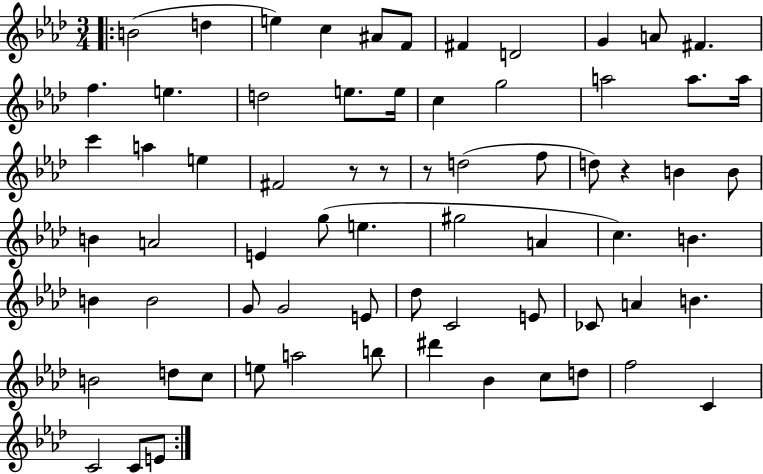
B4/h D5/q E5/q C5/q A#4/e F4/e F#4/q D4/h G4/q A4/e F#4/q. F5/q. E5/q. D5/h E5/e. E5/s C5/q G5/h A5/h A5/e. A5/s C6/q A5/q E5/q F#4/h R/e R/e R/e D5/h F5/e D5/e R/q B4/q B4/e B4/q A4/h E4/q G5/e E5/q. G#5/h A4/q C5/q. B4/q. B4/q B4/h G4/e G4/h E4/e Db5/e C4/h E4/e Cb4/e A4/q B4/q. B4/h D5/e C5/e E5/e A5/h B5/e D#6/q Bb4/q C5/e D5/e F5/h C4/q C4/h C4/e E4/e